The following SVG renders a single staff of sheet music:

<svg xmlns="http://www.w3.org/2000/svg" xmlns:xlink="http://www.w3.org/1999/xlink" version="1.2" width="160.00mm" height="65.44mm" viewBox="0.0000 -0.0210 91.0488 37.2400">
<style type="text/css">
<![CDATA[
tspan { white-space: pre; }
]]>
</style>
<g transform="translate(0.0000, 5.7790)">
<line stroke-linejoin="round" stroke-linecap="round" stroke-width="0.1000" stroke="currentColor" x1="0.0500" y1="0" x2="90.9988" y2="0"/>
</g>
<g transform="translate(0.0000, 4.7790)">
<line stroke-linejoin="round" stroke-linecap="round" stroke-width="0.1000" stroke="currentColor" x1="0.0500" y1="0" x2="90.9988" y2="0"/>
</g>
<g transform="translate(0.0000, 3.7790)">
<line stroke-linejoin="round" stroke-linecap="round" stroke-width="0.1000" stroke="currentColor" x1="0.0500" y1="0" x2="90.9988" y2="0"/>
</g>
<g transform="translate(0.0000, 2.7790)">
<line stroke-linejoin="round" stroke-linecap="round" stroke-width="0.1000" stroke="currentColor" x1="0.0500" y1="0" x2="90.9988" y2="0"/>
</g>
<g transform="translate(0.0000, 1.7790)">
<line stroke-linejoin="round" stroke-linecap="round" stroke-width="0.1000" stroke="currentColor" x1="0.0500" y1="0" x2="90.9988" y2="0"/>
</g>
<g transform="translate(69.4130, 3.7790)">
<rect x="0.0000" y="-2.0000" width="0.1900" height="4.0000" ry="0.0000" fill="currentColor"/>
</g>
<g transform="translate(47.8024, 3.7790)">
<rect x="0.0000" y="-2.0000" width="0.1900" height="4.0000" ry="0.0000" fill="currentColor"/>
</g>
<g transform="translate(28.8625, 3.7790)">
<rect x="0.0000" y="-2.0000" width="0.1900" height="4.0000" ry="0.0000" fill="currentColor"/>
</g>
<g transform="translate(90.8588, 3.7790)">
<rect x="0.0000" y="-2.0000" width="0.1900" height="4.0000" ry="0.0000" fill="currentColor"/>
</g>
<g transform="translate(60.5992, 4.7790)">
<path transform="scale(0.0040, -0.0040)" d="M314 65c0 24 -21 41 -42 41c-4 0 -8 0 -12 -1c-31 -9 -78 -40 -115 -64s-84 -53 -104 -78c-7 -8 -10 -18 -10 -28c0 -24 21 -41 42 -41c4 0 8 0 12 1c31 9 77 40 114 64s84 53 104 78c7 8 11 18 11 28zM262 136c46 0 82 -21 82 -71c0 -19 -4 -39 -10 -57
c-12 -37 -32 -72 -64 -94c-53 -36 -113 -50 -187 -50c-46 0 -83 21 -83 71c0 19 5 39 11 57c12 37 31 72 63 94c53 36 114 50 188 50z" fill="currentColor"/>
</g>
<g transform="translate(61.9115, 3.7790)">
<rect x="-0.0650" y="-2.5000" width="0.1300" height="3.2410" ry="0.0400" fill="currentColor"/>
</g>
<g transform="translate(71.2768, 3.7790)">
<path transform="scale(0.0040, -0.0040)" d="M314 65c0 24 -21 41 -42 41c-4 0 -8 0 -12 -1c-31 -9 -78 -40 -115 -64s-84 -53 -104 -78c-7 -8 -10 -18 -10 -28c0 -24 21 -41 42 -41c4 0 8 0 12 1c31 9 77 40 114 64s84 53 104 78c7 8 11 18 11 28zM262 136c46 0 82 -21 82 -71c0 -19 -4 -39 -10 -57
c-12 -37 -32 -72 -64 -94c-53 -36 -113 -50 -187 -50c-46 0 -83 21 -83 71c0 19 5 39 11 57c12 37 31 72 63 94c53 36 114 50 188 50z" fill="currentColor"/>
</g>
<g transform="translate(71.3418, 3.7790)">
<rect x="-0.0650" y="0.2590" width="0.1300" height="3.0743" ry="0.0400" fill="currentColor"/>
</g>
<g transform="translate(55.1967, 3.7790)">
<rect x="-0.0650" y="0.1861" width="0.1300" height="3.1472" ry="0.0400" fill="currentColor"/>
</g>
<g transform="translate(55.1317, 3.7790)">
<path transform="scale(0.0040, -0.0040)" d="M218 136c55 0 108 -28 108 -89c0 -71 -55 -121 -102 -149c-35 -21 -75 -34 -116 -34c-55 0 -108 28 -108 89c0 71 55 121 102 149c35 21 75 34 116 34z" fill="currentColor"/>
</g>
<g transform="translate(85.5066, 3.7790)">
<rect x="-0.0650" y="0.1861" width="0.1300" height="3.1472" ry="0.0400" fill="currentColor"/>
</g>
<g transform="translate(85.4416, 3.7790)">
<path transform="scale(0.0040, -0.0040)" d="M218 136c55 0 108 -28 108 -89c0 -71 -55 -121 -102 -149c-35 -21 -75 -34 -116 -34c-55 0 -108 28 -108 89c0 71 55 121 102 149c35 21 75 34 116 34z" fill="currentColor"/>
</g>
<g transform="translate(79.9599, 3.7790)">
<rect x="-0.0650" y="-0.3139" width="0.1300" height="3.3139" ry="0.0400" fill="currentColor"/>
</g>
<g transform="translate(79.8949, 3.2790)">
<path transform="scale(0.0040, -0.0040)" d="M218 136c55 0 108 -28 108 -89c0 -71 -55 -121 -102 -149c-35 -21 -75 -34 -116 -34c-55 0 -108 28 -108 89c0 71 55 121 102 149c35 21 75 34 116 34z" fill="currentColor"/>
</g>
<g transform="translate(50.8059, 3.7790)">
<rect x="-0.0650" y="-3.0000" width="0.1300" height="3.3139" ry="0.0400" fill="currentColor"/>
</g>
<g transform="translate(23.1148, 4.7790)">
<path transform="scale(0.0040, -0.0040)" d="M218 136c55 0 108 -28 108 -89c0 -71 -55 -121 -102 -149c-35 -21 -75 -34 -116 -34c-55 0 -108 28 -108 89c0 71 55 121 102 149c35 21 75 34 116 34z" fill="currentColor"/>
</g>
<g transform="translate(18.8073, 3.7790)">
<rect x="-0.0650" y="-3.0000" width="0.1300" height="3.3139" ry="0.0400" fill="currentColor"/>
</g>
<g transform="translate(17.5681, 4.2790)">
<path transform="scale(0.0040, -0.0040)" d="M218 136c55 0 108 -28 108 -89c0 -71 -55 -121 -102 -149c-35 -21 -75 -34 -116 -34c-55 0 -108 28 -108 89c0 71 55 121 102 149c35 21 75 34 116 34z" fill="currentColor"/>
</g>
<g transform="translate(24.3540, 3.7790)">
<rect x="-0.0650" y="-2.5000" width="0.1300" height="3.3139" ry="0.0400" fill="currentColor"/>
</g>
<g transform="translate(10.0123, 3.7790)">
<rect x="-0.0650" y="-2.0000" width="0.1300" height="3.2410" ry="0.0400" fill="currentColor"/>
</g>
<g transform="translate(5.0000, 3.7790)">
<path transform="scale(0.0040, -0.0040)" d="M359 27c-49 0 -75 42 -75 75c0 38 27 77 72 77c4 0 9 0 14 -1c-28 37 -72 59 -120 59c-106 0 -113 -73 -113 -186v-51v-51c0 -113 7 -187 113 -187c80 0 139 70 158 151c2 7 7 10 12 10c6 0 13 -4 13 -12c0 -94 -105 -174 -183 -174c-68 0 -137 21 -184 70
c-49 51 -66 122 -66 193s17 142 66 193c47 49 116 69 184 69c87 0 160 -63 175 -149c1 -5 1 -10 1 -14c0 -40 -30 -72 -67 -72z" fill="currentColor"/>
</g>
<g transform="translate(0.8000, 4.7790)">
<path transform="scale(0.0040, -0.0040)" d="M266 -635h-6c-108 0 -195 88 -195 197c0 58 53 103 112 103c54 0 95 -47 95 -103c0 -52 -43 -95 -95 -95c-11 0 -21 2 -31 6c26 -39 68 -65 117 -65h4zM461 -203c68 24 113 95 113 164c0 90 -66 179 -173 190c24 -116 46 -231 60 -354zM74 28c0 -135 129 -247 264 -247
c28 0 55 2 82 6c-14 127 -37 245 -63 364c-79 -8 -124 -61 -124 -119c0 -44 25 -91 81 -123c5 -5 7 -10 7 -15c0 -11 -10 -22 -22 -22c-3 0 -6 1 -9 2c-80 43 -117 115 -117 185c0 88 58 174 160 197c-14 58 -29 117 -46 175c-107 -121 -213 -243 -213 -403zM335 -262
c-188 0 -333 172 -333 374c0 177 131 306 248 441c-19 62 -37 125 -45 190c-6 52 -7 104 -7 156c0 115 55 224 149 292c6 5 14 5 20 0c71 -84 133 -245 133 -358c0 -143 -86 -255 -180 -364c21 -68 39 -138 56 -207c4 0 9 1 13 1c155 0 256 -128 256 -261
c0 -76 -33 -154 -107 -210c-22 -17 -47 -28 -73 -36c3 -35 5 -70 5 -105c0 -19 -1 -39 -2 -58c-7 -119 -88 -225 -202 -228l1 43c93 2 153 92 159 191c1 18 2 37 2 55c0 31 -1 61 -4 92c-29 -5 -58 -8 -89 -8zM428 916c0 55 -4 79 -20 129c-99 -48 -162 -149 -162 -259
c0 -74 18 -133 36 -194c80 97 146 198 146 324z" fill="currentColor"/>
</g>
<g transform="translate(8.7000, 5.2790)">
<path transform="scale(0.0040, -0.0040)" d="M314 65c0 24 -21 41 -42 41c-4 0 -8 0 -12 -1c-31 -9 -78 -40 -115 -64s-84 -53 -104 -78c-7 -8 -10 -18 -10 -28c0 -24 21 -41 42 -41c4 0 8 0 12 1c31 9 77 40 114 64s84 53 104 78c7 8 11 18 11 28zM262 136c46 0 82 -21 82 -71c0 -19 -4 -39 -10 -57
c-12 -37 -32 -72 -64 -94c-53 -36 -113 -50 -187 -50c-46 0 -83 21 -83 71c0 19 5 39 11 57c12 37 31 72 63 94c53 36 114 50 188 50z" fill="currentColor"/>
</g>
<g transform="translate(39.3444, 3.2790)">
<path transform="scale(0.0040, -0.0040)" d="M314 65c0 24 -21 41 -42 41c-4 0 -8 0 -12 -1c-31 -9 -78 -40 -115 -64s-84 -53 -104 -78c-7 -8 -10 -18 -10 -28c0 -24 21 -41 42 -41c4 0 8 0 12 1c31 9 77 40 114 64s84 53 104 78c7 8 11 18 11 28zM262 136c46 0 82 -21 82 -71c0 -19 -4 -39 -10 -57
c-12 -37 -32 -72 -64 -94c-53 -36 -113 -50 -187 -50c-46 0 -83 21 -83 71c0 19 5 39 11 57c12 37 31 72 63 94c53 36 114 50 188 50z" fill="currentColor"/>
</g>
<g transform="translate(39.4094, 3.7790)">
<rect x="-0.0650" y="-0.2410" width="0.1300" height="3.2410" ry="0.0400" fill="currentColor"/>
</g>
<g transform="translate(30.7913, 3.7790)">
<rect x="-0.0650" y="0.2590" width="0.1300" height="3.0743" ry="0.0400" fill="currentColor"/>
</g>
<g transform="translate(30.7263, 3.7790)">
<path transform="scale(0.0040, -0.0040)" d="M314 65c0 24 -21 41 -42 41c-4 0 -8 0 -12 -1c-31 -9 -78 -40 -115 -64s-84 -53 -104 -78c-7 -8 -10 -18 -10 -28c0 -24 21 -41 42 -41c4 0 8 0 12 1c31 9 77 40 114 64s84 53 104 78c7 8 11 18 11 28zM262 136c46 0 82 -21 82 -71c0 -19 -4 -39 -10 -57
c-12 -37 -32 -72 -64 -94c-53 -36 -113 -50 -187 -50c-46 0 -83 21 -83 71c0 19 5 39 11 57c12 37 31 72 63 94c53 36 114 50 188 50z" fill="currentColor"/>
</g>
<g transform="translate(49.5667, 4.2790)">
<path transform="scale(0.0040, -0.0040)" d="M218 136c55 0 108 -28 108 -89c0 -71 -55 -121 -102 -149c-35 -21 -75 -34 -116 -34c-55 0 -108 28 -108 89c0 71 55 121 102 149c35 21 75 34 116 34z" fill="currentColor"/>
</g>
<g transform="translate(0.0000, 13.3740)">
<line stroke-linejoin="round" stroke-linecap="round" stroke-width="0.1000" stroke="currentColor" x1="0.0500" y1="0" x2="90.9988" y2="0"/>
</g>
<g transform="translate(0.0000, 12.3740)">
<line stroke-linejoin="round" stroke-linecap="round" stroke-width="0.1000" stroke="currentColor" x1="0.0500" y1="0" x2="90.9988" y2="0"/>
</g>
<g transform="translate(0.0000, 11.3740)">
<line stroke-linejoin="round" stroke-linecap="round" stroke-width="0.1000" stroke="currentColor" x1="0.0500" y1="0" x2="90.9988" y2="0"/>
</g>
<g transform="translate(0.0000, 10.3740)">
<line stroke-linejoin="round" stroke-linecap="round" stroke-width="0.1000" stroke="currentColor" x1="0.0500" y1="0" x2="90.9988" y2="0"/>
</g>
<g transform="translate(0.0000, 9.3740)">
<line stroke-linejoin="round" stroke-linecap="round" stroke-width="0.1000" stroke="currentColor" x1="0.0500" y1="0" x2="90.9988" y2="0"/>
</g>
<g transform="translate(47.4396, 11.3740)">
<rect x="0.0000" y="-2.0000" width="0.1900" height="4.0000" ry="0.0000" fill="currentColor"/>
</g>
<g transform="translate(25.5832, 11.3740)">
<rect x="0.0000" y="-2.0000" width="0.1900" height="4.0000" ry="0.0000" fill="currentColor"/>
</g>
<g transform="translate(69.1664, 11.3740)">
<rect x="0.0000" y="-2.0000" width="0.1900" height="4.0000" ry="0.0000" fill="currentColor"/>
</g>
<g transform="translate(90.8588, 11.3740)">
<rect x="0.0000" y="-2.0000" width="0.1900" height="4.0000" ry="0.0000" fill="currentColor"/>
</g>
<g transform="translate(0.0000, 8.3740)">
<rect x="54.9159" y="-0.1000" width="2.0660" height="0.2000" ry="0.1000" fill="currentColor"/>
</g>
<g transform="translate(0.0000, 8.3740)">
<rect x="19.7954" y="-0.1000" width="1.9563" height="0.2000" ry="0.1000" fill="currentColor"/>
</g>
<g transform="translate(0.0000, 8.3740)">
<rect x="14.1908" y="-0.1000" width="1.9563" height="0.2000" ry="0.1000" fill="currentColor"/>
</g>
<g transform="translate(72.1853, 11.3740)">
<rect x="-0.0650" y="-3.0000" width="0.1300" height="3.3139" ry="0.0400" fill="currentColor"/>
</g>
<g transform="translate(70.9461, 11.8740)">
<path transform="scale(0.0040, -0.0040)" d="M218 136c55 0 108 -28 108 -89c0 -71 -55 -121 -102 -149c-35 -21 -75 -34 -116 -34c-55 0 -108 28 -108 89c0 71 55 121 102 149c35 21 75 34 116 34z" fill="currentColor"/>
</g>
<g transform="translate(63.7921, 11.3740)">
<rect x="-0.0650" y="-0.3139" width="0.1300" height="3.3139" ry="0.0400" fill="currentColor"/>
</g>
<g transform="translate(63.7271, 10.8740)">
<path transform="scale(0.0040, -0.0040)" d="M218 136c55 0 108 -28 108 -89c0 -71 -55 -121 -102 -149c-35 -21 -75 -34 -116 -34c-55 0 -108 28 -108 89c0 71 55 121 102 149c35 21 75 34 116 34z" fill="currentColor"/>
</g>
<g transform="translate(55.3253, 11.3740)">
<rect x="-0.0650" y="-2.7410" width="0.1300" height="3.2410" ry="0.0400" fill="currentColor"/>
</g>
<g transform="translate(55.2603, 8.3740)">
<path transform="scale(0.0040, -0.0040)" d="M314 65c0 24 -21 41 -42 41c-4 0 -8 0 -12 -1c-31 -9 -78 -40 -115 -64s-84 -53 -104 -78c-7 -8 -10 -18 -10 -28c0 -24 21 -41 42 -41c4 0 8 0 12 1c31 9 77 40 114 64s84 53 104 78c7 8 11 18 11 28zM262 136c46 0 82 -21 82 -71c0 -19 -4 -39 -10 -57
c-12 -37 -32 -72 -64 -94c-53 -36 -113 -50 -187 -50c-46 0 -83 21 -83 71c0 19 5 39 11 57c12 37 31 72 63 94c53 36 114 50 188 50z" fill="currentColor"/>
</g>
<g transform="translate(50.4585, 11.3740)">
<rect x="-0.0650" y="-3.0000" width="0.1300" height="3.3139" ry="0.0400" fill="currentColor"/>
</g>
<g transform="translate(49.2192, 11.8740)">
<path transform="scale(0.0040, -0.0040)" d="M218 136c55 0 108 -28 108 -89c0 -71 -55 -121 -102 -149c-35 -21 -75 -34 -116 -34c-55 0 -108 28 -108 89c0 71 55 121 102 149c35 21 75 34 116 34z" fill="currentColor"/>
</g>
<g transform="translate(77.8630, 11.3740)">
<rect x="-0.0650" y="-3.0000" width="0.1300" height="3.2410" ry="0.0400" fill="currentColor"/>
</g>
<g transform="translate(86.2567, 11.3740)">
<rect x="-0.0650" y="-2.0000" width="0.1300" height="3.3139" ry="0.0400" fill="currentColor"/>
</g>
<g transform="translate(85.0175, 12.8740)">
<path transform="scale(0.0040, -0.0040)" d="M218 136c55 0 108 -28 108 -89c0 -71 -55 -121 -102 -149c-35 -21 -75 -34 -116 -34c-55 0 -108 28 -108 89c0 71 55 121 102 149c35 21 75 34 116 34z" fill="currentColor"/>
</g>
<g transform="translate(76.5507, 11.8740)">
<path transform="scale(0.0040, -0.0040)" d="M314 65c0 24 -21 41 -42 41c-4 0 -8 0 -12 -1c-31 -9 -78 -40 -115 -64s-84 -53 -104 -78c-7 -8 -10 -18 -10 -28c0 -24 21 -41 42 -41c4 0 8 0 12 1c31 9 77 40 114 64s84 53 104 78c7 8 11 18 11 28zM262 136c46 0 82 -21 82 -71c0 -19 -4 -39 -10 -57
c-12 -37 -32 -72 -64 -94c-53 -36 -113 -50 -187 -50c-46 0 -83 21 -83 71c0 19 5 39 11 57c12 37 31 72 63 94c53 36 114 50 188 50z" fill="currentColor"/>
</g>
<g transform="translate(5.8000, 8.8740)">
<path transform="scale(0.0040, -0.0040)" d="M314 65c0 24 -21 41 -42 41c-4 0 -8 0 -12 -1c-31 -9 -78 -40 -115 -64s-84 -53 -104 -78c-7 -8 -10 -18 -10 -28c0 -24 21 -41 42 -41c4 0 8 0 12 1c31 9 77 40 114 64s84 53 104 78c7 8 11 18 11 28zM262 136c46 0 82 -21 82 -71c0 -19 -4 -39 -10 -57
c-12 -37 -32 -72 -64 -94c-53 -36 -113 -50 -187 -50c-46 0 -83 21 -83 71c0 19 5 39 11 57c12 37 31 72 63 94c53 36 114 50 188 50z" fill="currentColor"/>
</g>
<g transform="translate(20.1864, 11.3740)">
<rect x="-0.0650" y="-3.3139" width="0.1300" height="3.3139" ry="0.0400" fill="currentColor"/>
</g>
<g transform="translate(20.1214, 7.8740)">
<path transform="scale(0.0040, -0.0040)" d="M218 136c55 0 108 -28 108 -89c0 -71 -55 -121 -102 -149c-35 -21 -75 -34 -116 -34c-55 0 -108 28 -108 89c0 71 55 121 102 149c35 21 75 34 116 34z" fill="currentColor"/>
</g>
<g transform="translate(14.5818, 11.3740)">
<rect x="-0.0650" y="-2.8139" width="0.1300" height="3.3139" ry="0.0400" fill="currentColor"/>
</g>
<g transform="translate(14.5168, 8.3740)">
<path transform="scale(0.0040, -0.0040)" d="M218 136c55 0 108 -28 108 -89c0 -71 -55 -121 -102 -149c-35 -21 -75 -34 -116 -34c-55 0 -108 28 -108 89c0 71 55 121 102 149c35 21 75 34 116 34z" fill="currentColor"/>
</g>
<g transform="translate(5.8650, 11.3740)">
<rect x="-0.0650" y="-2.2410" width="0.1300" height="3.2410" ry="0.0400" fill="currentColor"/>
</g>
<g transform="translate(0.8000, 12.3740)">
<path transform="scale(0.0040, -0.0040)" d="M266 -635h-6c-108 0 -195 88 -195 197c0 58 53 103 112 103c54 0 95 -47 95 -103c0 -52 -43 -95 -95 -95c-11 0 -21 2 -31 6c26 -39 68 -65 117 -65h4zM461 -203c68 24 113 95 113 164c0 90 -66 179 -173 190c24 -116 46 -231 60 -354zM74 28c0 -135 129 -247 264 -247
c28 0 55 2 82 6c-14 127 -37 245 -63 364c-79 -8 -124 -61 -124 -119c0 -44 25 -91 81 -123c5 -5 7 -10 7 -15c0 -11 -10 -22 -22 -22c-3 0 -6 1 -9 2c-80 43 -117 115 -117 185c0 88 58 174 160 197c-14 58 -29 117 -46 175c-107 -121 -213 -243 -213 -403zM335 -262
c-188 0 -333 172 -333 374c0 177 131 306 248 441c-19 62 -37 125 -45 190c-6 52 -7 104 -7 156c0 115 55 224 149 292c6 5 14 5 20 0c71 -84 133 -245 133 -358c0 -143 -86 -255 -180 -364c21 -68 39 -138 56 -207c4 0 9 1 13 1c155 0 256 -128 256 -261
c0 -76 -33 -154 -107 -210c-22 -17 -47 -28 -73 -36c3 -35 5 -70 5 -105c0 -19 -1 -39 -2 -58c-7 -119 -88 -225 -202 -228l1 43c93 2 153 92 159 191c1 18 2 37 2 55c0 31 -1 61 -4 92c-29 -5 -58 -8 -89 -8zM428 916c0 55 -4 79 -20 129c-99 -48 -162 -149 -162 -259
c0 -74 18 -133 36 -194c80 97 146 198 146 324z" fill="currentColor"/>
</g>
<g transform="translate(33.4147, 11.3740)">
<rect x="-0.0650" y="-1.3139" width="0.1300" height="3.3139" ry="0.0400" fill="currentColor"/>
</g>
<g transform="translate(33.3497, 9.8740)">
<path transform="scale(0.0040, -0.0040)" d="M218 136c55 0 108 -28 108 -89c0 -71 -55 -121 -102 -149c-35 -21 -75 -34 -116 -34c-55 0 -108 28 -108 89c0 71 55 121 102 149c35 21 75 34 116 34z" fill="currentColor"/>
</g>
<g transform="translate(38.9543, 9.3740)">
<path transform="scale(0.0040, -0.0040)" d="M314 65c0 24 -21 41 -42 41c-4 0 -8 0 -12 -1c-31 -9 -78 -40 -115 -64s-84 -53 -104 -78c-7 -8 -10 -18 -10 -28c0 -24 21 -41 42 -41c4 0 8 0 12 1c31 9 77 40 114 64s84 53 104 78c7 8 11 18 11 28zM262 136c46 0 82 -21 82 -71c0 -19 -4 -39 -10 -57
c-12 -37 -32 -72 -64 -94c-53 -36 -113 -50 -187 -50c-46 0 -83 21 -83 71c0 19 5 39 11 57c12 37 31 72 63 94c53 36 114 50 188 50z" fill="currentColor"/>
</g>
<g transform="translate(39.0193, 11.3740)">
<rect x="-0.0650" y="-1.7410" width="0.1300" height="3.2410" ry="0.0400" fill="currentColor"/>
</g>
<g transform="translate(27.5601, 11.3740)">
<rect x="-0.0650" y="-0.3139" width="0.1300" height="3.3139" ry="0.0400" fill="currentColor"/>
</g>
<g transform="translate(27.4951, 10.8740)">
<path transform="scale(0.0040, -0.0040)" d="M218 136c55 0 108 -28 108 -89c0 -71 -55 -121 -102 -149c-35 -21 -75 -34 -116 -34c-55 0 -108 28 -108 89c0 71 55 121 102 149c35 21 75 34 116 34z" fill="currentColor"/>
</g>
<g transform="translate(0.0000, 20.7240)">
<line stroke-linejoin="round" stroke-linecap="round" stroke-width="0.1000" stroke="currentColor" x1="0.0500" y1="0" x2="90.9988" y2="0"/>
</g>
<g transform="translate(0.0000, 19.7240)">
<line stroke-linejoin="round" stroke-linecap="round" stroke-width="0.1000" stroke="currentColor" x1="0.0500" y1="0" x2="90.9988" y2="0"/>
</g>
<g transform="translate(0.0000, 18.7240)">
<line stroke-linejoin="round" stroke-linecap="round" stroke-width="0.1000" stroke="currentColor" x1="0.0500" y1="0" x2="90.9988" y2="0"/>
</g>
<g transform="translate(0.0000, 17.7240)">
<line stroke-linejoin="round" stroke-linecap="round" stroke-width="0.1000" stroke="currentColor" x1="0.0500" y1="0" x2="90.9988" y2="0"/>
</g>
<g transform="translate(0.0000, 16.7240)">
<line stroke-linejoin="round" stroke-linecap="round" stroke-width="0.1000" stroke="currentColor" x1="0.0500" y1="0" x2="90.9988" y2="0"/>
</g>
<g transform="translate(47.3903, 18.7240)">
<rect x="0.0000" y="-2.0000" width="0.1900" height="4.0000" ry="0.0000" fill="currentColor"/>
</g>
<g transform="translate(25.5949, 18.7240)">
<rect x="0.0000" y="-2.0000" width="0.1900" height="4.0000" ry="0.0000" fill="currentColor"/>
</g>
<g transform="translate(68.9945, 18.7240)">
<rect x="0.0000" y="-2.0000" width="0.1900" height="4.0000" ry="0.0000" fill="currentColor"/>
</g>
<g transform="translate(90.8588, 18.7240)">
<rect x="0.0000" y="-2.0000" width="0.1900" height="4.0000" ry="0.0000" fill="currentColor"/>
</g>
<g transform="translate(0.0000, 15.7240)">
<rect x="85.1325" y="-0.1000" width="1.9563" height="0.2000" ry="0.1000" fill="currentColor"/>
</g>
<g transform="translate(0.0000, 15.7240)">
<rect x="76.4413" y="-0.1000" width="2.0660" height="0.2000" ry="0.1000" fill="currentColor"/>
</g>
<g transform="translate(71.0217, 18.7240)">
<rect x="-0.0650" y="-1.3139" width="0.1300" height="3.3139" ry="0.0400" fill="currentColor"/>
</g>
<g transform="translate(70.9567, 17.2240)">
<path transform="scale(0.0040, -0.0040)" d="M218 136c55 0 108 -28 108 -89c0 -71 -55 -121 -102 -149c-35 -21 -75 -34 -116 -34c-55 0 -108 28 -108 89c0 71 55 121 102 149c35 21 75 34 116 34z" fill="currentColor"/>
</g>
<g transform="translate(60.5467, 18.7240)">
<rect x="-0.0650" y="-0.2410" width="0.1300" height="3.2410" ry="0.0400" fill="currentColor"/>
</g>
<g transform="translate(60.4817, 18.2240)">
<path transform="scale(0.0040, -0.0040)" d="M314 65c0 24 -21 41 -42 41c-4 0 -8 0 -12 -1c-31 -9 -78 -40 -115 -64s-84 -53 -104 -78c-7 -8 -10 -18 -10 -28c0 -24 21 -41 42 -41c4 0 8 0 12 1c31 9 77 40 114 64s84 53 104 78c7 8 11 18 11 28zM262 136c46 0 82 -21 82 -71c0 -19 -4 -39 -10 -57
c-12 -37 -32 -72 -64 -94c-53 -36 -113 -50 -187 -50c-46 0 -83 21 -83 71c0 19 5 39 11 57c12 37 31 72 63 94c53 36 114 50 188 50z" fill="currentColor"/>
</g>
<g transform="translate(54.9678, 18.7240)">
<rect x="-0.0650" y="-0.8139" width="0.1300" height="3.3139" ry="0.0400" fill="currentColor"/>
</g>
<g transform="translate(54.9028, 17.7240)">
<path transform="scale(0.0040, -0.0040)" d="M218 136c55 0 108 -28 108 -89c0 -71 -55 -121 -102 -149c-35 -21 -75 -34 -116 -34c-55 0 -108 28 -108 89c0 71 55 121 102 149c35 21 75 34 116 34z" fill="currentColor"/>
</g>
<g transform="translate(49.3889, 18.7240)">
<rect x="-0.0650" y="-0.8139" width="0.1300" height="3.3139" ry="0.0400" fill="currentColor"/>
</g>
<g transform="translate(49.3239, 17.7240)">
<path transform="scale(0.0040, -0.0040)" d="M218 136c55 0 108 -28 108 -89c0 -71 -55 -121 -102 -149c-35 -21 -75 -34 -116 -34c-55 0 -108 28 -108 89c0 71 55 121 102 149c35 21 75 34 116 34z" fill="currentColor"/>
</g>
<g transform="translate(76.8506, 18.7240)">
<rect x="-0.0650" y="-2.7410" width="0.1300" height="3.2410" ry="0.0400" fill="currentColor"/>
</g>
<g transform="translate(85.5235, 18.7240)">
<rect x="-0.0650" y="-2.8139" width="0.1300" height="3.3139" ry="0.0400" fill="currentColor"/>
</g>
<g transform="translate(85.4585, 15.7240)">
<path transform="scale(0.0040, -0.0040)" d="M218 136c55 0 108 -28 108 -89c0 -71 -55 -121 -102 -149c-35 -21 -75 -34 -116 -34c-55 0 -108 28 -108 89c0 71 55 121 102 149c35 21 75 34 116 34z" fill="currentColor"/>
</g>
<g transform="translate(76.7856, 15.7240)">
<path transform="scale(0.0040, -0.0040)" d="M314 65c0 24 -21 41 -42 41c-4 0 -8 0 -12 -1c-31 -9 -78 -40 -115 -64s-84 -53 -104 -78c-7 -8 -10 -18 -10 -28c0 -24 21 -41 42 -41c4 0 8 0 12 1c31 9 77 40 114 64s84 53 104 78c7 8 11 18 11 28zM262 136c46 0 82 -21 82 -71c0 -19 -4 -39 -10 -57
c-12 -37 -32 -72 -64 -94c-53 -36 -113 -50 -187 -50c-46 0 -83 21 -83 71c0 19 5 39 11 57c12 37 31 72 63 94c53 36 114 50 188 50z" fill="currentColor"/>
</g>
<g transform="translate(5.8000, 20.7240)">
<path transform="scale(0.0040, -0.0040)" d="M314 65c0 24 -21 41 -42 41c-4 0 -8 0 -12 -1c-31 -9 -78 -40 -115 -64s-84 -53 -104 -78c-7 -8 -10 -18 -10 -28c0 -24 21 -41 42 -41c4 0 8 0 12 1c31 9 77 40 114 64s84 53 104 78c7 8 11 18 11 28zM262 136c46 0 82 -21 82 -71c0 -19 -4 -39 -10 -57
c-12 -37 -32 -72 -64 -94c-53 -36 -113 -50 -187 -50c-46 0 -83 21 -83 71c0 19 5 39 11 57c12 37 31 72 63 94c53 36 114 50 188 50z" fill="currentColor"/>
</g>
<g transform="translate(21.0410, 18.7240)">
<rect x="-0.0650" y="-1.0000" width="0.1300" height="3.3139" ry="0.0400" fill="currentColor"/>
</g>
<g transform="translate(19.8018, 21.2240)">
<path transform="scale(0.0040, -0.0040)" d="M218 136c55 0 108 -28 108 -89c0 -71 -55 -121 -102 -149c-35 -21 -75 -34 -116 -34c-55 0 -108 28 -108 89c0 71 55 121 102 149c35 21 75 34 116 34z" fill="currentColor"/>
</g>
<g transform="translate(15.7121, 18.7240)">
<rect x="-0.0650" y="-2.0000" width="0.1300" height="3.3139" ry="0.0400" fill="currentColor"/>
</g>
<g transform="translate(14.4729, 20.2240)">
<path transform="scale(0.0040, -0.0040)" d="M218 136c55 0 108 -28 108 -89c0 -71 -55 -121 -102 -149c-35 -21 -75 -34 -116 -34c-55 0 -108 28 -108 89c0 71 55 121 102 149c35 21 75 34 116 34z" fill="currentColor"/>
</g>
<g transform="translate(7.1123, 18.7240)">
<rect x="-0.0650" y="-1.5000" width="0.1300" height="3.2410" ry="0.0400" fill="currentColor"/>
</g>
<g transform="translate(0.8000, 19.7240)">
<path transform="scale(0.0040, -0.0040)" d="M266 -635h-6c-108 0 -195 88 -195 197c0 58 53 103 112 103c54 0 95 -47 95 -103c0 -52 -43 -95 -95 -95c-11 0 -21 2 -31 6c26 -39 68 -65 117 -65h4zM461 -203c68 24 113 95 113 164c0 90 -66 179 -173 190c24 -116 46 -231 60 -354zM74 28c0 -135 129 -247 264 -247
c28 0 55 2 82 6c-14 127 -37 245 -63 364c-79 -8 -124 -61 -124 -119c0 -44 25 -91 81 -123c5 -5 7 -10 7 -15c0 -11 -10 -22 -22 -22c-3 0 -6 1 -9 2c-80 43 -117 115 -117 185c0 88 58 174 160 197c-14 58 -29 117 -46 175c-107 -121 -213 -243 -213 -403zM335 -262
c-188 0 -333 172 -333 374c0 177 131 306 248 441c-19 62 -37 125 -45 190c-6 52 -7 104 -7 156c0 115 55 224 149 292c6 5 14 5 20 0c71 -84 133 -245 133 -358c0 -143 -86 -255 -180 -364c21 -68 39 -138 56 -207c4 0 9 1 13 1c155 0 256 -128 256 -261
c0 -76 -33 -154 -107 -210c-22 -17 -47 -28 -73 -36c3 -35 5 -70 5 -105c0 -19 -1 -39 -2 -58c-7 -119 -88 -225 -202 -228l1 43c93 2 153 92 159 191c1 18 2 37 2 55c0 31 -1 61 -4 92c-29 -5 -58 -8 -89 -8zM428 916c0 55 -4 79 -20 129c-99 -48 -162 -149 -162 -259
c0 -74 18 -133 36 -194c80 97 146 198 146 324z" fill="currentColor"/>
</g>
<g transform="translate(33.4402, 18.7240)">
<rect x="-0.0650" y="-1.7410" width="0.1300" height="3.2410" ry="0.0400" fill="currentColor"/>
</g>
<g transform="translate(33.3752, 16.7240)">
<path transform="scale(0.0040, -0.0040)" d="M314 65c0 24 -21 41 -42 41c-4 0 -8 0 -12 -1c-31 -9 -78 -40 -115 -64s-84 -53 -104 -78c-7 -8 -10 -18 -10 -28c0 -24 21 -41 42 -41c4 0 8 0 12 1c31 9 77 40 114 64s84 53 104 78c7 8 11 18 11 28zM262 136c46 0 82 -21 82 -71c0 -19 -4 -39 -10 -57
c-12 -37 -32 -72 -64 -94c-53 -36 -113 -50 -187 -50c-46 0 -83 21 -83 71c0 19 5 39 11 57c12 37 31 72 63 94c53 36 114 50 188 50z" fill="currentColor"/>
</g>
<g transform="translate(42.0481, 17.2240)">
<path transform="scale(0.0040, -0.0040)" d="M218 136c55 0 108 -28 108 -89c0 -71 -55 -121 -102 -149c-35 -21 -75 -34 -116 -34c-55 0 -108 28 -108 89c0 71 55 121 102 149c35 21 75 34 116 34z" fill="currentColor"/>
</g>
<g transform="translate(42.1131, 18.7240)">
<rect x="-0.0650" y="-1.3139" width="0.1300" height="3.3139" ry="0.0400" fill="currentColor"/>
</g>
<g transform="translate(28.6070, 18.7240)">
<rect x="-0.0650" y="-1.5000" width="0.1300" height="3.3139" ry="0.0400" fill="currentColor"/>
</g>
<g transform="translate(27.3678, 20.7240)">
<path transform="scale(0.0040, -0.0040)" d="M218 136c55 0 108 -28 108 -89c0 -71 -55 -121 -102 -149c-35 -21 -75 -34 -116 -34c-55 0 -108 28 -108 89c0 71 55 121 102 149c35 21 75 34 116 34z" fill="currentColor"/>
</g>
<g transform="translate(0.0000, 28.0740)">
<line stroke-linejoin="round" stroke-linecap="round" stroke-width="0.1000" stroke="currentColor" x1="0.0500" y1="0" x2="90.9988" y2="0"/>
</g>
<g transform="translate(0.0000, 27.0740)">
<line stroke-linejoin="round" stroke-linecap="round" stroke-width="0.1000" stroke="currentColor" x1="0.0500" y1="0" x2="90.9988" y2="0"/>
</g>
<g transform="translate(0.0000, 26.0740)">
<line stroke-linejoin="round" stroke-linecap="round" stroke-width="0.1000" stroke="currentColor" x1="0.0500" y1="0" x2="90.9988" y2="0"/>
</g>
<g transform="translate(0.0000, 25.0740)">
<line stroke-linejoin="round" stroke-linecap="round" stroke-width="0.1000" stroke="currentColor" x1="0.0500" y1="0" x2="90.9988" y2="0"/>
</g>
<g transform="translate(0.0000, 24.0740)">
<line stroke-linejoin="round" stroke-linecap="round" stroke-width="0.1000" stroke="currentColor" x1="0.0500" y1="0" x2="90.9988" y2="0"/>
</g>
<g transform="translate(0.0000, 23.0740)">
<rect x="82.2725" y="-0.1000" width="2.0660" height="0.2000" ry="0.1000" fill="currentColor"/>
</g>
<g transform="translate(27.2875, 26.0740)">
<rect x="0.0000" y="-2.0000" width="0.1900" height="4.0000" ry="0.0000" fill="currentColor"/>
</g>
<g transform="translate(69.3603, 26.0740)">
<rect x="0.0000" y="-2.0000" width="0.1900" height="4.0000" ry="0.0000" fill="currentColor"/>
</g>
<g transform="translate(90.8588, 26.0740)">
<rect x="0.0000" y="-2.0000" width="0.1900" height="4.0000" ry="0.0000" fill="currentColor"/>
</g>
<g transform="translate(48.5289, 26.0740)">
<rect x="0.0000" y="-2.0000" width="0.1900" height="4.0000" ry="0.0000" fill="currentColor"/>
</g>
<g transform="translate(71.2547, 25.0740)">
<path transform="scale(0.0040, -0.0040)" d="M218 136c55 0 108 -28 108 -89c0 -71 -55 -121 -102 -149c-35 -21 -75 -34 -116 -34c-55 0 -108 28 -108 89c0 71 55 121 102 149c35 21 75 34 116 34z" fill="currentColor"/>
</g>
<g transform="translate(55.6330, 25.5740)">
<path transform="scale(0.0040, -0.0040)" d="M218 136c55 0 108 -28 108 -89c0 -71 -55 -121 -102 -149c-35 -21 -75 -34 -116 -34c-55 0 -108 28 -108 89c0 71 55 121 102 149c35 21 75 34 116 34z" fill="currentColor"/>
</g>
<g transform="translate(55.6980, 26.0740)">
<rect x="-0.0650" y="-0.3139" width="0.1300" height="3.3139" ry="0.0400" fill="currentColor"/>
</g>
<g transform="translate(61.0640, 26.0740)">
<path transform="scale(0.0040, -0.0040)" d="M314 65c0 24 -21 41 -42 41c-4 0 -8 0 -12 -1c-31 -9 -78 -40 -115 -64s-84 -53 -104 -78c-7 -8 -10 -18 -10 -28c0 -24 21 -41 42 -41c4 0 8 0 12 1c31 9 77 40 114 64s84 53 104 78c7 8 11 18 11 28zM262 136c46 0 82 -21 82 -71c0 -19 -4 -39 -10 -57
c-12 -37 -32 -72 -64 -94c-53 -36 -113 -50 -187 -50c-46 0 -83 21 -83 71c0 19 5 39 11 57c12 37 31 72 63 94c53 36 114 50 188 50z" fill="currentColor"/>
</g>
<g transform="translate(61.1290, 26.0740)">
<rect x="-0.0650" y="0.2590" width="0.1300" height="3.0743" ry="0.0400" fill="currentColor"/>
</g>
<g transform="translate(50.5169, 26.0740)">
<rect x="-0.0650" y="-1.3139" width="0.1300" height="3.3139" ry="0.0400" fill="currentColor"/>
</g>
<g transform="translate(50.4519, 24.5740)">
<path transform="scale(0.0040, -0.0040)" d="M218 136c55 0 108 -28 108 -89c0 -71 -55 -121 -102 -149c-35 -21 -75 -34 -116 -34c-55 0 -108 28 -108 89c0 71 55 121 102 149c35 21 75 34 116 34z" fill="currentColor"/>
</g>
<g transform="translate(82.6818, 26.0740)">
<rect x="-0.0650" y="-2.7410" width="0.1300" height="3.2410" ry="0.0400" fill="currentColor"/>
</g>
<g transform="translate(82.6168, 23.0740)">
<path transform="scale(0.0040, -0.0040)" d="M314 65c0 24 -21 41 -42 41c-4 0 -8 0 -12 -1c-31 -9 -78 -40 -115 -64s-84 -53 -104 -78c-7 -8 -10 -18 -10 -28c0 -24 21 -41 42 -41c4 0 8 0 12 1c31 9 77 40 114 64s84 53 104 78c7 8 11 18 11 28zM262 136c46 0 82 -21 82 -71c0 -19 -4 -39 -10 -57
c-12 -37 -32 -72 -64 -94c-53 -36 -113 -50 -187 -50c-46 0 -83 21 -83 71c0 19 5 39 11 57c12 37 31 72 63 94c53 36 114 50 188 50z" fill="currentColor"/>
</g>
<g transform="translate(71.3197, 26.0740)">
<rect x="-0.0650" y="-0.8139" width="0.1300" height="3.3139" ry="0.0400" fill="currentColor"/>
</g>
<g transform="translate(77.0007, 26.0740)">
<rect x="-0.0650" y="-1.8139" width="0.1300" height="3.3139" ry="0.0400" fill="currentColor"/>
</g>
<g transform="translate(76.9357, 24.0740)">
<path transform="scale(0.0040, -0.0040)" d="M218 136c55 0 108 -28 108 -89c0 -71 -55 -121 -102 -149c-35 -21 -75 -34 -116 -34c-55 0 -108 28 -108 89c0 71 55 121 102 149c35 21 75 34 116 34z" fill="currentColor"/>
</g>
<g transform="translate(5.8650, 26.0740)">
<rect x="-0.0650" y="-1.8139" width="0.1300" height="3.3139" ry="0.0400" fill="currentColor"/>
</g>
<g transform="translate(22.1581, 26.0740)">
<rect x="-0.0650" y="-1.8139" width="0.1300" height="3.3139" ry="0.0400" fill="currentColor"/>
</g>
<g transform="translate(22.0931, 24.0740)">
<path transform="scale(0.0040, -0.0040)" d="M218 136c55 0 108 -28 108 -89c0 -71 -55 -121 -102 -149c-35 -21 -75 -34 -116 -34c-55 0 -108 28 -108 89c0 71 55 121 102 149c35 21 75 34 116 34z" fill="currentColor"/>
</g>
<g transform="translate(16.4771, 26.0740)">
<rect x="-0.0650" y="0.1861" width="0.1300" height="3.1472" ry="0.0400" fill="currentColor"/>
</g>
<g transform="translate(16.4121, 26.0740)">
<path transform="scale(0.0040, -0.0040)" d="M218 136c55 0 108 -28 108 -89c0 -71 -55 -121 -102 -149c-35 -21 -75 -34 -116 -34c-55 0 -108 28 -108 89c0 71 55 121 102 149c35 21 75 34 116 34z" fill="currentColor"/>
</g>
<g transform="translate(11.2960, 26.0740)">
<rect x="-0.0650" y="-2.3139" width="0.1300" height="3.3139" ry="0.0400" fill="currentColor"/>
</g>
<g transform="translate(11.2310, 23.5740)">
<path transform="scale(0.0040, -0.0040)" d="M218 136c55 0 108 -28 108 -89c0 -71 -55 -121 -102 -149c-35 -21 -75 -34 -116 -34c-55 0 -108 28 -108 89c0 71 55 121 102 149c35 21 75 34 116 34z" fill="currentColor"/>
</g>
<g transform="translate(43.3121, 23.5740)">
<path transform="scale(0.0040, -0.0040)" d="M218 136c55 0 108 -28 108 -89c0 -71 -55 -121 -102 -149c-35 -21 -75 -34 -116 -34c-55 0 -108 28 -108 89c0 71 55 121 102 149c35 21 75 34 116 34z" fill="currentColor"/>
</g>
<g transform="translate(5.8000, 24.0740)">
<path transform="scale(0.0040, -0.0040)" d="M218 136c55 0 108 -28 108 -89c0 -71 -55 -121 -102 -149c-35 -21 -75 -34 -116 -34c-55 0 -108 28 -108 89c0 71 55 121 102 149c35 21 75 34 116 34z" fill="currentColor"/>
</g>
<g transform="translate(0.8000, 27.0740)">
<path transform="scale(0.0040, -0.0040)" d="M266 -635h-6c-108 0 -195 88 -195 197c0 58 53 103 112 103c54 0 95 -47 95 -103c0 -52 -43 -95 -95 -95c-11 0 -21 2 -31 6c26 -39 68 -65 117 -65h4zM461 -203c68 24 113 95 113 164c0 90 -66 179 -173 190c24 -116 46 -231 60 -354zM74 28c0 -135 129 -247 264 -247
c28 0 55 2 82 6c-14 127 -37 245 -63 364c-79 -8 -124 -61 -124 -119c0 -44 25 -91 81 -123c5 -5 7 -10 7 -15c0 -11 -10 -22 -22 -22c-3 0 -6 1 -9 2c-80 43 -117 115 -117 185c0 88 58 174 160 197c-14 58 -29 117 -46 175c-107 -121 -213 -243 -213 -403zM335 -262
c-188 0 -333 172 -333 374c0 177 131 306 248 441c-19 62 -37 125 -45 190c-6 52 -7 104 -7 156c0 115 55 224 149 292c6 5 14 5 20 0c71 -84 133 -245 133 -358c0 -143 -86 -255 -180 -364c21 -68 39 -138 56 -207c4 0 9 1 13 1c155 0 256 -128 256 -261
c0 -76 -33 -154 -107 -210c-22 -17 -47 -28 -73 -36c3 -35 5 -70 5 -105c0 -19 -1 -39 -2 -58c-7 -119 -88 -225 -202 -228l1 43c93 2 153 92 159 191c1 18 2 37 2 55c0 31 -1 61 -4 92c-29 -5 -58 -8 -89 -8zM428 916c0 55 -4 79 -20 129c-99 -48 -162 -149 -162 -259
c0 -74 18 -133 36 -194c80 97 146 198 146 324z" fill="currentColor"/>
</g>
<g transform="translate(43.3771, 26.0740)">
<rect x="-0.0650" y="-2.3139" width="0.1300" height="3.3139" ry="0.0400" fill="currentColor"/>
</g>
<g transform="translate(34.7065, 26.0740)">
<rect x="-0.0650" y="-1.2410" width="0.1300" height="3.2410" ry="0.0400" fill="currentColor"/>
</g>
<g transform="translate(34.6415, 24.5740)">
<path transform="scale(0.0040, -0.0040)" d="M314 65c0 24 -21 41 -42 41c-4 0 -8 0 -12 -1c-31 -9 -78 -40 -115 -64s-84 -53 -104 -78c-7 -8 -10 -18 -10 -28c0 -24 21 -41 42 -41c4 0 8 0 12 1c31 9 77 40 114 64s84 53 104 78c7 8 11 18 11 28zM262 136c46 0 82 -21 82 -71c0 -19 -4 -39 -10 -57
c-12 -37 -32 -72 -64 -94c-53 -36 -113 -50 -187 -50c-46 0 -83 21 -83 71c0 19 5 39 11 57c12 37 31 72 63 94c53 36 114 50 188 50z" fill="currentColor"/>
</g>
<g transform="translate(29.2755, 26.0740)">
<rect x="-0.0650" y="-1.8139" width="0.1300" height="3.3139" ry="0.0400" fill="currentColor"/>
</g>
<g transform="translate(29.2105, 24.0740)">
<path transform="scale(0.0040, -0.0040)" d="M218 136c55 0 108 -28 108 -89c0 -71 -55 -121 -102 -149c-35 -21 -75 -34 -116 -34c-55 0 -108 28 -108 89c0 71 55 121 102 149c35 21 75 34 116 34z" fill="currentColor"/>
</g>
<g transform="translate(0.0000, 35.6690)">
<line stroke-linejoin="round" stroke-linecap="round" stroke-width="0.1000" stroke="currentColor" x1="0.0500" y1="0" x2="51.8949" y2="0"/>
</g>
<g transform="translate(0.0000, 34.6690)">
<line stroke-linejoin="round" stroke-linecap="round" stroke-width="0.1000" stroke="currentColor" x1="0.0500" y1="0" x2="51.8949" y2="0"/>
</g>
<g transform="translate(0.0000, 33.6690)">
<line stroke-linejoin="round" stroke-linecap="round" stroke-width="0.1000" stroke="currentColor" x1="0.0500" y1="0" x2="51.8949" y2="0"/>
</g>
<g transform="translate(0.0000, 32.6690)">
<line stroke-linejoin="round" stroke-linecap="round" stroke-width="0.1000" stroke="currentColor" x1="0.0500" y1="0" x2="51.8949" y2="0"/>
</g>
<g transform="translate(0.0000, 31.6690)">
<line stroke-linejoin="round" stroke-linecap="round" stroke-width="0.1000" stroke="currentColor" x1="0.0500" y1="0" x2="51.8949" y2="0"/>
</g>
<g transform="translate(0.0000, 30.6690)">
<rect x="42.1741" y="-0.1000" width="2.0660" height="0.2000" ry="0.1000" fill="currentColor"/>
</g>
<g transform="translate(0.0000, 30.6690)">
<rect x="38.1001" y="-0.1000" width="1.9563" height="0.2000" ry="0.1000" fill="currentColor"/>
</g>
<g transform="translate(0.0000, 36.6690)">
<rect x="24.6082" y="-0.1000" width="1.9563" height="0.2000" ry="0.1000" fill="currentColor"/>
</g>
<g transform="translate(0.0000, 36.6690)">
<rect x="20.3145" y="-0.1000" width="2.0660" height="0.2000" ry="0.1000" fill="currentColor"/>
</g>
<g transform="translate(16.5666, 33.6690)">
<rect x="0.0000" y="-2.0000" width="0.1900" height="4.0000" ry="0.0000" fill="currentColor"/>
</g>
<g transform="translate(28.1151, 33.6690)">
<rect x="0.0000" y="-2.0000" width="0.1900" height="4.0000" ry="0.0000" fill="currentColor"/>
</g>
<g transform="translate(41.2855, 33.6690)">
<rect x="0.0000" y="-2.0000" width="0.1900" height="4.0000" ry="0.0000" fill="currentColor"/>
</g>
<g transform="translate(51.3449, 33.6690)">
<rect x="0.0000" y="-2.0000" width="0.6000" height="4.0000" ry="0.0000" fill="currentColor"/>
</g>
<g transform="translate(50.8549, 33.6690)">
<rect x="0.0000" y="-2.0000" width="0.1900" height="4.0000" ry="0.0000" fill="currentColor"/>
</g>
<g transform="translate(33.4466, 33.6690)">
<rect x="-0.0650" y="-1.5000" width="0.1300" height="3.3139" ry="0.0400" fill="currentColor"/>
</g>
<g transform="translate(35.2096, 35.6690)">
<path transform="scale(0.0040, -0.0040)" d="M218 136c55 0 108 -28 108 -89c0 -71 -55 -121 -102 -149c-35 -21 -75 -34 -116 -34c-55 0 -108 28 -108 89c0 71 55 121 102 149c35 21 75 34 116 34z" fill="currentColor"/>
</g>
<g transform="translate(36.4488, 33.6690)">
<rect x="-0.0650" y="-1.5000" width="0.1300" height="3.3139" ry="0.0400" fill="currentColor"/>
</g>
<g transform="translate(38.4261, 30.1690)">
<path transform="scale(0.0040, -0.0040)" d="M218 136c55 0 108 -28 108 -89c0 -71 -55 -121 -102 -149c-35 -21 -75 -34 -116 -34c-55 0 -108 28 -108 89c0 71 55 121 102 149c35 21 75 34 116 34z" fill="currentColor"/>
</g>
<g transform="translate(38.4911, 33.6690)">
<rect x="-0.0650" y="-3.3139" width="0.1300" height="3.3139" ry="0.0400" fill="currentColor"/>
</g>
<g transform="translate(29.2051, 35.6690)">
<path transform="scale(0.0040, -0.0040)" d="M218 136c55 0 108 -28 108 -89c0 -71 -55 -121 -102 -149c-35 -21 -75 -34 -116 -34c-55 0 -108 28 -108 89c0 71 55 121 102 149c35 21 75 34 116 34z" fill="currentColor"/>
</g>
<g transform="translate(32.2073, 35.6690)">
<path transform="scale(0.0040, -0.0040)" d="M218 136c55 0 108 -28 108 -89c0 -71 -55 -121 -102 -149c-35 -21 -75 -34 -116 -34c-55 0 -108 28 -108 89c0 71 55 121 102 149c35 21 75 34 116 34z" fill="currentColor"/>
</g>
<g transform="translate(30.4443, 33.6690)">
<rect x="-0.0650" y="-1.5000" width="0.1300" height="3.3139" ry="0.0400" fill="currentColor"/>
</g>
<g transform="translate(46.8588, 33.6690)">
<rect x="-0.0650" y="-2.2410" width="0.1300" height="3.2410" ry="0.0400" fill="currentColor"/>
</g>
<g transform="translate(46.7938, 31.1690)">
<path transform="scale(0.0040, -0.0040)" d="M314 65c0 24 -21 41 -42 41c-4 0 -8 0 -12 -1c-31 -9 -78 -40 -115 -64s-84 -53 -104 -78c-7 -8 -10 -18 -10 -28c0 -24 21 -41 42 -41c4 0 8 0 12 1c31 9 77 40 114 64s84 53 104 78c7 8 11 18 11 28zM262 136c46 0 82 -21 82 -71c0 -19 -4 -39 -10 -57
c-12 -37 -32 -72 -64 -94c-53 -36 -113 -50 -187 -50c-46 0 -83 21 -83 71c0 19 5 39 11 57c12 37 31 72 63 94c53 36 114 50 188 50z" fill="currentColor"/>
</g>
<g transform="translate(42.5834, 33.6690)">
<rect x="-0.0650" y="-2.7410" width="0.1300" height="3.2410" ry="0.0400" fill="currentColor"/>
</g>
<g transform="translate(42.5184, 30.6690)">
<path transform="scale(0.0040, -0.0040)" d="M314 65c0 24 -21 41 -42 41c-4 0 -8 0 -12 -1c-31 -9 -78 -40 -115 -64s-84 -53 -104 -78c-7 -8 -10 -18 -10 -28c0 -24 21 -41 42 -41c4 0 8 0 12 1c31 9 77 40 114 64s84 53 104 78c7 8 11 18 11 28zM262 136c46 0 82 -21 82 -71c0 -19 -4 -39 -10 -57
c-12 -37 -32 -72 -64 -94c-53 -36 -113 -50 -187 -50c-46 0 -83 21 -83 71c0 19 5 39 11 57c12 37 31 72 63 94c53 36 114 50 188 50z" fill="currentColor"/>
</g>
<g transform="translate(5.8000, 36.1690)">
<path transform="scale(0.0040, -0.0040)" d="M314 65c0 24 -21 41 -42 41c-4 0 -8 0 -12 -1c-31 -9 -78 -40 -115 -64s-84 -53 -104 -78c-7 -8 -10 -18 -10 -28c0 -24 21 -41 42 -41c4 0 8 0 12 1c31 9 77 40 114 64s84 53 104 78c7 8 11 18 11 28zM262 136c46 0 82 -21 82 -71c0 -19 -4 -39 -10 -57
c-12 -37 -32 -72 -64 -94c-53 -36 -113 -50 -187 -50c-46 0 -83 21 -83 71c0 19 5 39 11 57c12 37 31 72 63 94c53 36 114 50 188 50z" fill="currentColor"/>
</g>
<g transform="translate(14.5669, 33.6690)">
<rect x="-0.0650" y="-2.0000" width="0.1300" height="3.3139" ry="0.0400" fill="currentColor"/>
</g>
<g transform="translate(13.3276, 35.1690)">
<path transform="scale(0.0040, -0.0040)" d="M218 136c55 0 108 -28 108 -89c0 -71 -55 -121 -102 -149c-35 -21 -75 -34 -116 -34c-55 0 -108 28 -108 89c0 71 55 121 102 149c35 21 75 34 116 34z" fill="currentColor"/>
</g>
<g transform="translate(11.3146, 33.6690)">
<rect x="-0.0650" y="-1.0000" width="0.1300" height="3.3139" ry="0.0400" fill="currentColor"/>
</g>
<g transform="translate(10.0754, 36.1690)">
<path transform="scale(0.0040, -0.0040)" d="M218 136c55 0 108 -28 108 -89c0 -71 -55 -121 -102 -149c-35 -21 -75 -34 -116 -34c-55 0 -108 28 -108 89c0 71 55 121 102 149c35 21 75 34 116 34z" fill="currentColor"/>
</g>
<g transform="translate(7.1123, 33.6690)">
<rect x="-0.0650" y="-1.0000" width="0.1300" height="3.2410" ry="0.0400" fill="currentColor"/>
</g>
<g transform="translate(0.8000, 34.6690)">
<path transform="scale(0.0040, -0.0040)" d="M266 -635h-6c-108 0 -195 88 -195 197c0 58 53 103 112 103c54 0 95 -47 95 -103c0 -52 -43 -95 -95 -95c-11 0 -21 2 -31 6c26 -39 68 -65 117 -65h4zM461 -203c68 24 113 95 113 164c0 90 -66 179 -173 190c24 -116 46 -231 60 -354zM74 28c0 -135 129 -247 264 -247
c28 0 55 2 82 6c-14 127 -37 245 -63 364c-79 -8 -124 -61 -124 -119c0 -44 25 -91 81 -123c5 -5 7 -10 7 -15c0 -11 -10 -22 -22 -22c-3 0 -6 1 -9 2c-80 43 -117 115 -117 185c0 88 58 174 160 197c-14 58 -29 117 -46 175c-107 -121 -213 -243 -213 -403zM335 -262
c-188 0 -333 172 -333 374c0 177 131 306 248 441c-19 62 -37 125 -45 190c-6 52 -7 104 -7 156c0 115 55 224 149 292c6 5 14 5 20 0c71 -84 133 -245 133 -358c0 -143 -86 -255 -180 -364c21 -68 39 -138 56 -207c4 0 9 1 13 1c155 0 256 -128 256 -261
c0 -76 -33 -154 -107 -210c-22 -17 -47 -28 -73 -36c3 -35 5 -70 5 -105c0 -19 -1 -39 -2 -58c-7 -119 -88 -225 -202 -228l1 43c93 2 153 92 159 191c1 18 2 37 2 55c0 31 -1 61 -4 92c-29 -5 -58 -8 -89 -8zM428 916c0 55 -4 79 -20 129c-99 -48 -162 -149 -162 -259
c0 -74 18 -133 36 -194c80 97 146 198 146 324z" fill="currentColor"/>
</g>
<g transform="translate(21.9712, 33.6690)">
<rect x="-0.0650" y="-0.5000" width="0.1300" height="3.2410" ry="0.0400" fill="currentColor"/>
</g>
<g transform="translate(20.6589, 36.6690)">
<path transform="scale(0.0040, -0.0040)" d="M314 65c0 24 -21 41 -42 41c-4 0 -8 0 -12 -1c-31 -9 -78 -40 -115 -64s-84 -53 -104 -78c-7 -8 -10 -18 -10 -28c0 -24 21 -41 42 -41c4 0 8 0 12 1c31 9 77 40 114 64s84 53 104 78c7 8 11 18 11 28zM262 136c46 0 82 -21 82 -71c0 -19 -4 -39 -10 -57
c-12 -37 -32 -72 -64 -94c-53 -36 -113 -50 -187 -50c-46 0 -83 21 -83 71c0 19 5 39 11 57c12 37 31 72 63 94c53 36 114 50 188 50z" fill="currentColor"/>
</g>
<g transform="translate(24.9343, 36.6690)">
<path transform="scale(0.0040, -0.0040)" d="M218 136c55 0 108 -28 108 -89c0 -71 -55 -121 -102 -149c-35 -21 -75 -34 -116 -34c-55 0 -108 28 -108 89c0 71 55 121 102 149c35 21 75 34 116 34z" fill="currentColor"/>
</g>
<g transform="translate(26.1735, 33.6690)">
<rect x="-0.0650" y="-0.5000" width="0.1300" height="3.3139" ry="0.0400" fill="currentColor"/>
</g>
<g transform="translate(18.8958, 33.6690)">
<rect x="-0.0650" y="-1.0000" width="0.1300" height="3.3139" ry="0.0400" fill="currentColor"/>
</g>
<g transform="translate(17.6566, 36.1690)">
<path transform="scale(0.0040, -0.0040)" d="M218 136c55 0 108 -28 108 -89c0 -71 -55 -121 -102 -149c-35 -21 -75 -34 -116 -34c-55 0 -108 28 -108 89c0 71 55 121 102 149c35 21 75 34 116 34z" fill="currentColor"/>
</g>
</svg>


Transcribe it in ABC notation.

X:1
T:
M:C
L:1/8
K:C
F4 A2 G2 | B4 c4 | A2 B2 G4 | B4 c2 B2 |
g4 a2 b2 | c2 e2 f4 | A2 a4 c2 | A2 A4 F2 |
E4 F2 D2 | E2 f4 e2 | d2 d2 c4 | e2 a4 a2 |
f2 g2 B2 f2 | f2 e4 g2 | e2 c2 B4 | d2 f2 a4 |
D4 D2 F2 | D2 C4 C2 | E2 E2 E2 b2 | a4 g4 |]